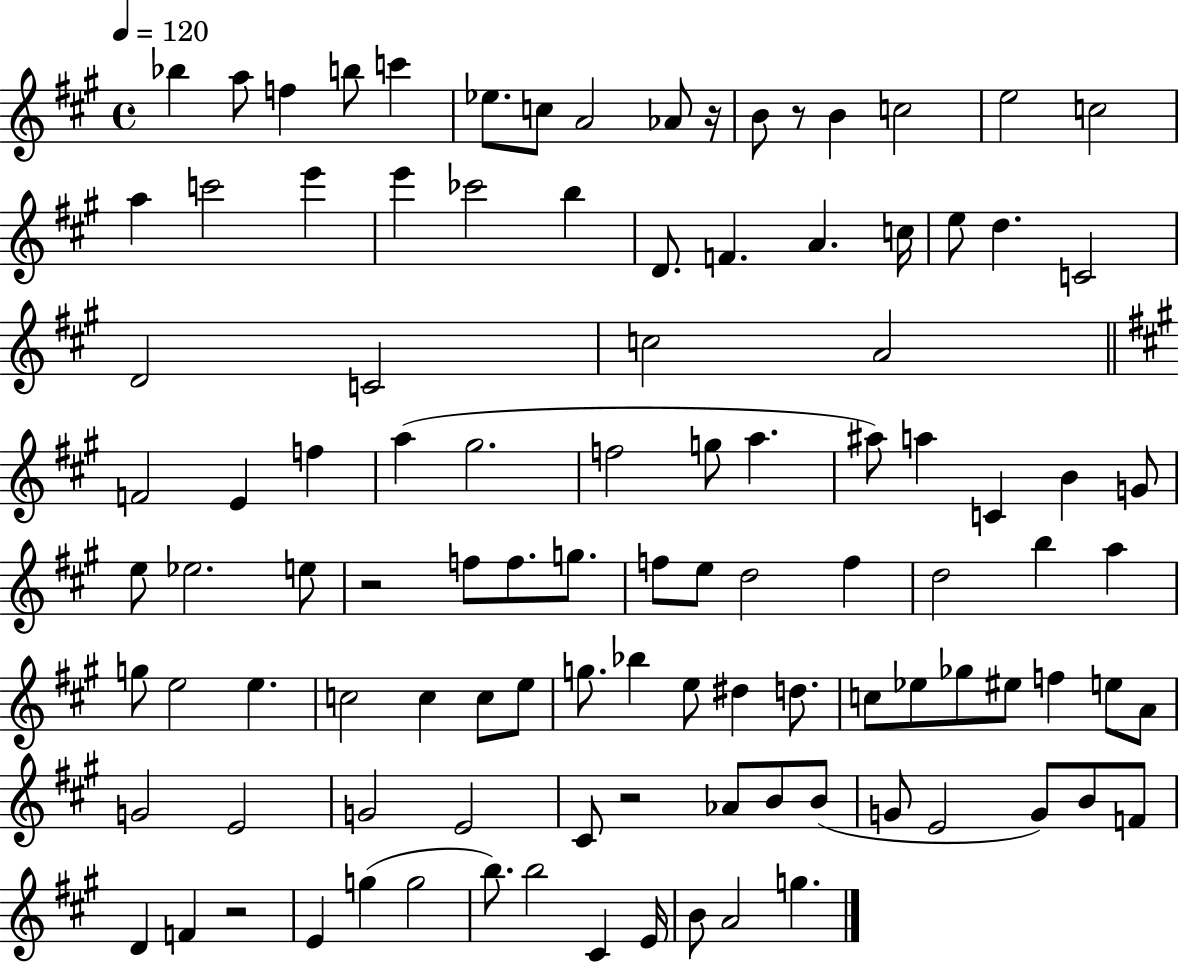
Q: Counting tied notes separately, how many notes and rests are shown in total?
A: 106